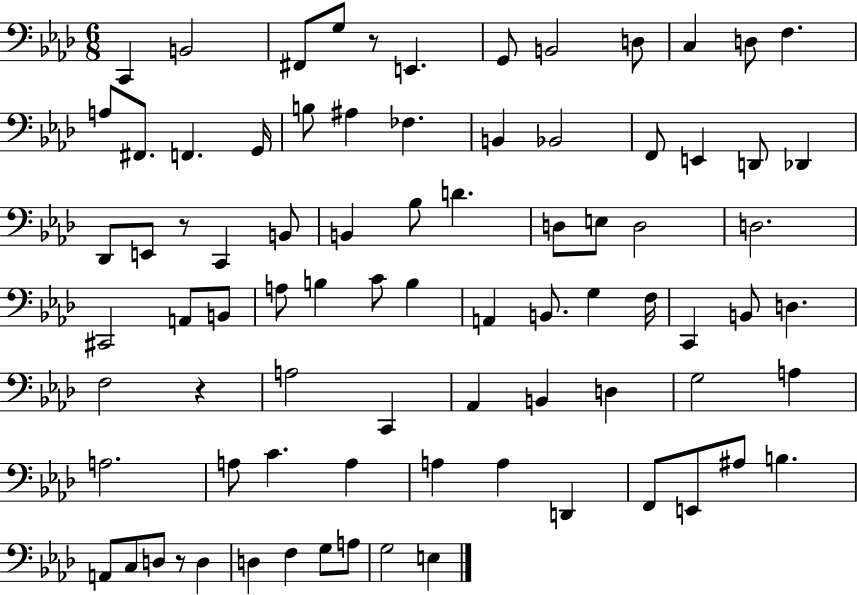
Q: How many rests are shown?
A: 4